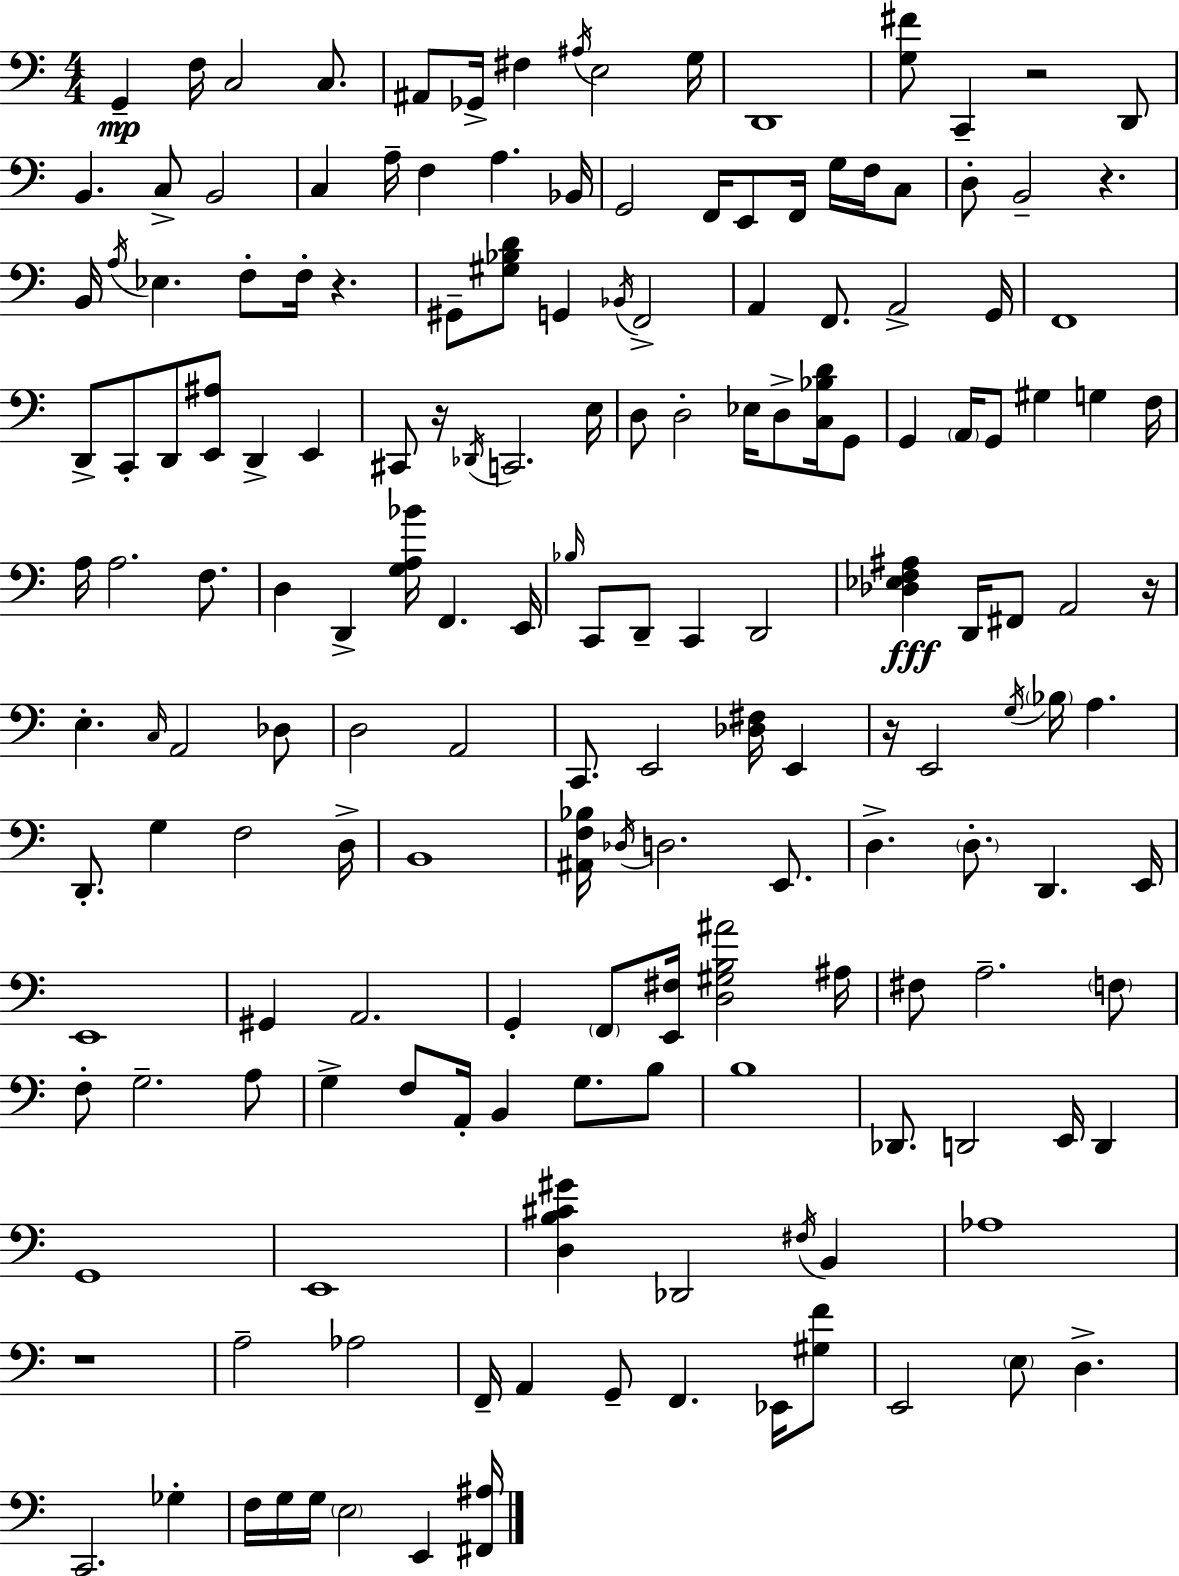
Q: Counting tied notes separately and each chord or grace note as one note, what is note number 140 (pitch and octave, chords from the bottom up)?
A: [D3,B3,C#4,G#4]